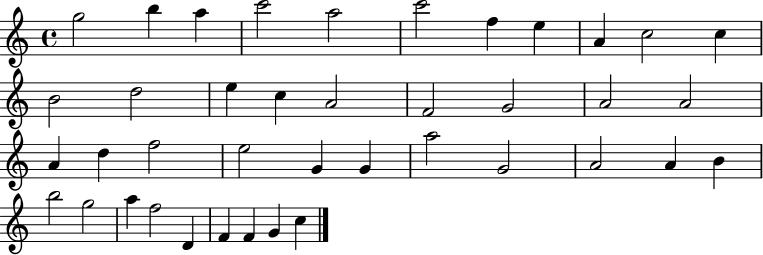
X:1
T:
M:C
L:1/8
K:C
g4 b2 a2 | c'4 a4 | c'4 f2 e2 | A2 c4 c2 |
B4 d4 | e2 c2 A4 | F4 G4 | A4 A4 |
A2 d2 f4 | e4 G2 G2 | a4 G4 | A4 A2 B2 |
b4 g4 | a2 f4 D2 | F2 F2 G2 c2 |]